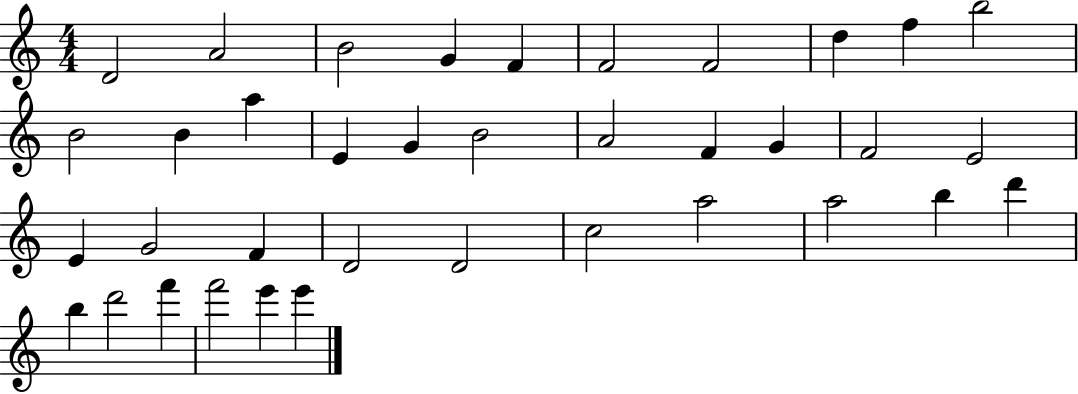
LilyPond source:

{
  \clef treble
  \numericTimeSignature
  \time 4/4
  \key c \major
  d'2 a'2 | b'2 g'4 f'4 | f'2 f'2 | d''4 f''4 b''2 | \break b'2 b'4 a''4 | e'4 g'4 b'2 | a'2 f'4 g'4 | f'2 e'2 | \break e'4 g'2 f'4 | d'2 d'2 | c''2 a''2 | a''2 b''4 d'''4 | \break b''4 d'''2 f'''4 | f'''2 e'''4 e'''4 | \bar "|."
}